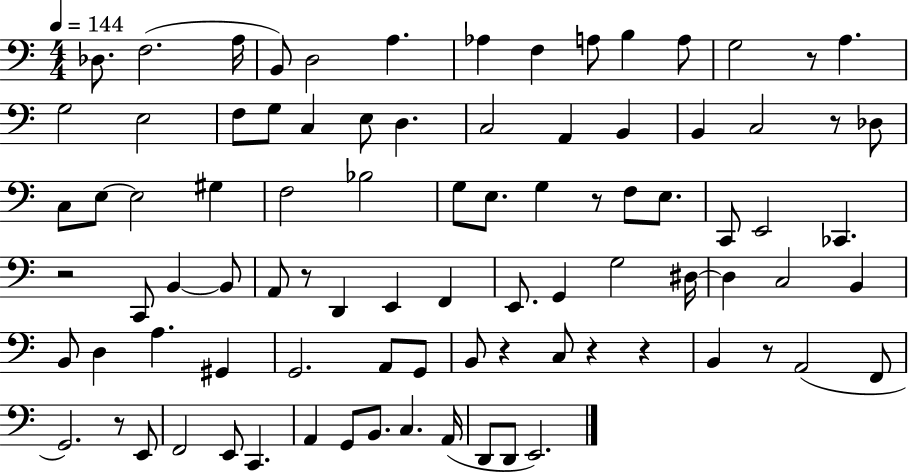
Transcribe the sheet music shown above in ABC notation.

X:1
T:
M:4/4
L:1/8
Q:1/4=144
K:C clef=bass
_D,3/2 (F,6 A,/2 | B,,) D,4 A,3 | _A,2 F,2 =A, B,2 =A, | G,4 z A,3 |
G,4 E,4 | F, G, C,2 E, D,3 | C,4 A,,2 B,,2 | B,,2 C,4 z _D, |
C, E,- E,4 ^G,2 | F,4 _B,4 | G, E,3/2 G,2 z F, E,3/2 | C,, E,,4 _C,,3 |
z4 C,, B,,2- B,, | A,, z D,,2 E,,2 F,,2 | E,,3/2 G,,2 G,4 ^D,/2- | ^D,2 C,4 B,,2 |
B,, D,2 A,3 ^G,,2 | G,,6 A,, G,, | B,, z2 C, z2 z2 | B,,2 z (A,,4 F,, |
G,,6) z E,, | F,,4 E,, C,,3 | A,,2 G,, B,,3/2 C,3 (A,,/2 | D,, D,, E,,6) |]